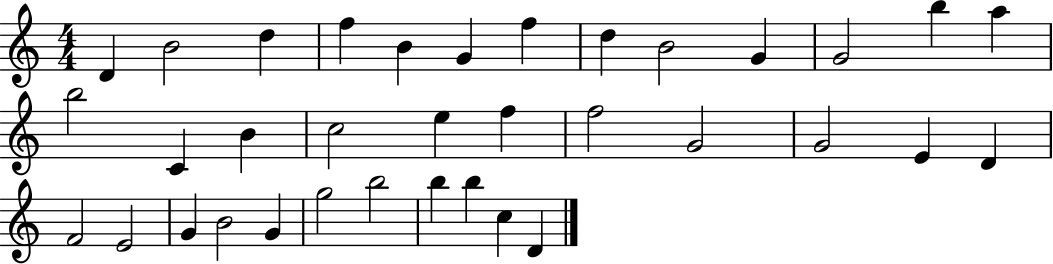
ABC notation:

X:1
T:
M:4/4
L:1/8
K:C
D2 B4 d2 | f2 B2 G2 f2 | d2 B4 G2 | G4 b2 a2 |
b4 C2 B2 | c4 e2 f2 | f4 G4 | G4 E2 D2 |
F4 E4 | G2 B4 G2 | g4 b4 | b2 b2 c2 D2 |]